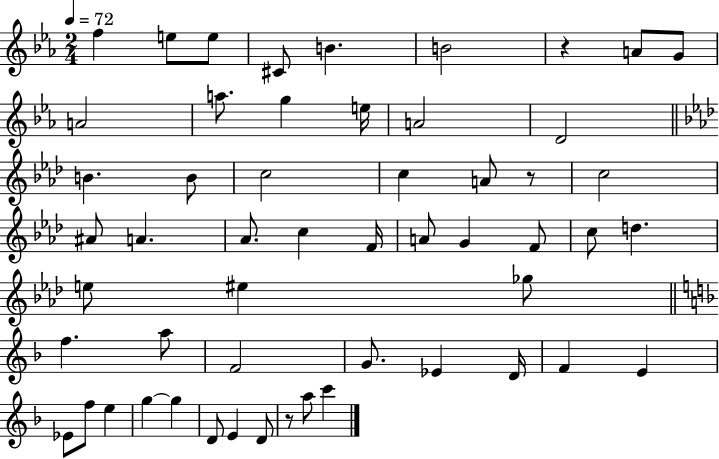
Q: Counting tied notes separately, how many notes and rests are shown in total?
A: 54